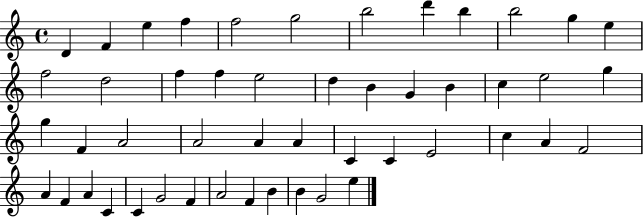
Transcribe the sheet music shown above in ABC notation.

X:1
T:
M:C
L:1/8
K:C
D2 F2 e2 f2 | f4 g4 | b4 d'2 b2 | b4 g2 e2 |
f4 d4 | f2 f2 e4 | d2 B2 G2 B2 | c2 e4 g2 |
g2 F2 A4 | A4 A2 A2 | C2 C2 E4 | c2 A2 F4 |
A2 F2 A2 C2 | C2 G4 F2 | A4 F2 B2 | B2 G4 e2 |]